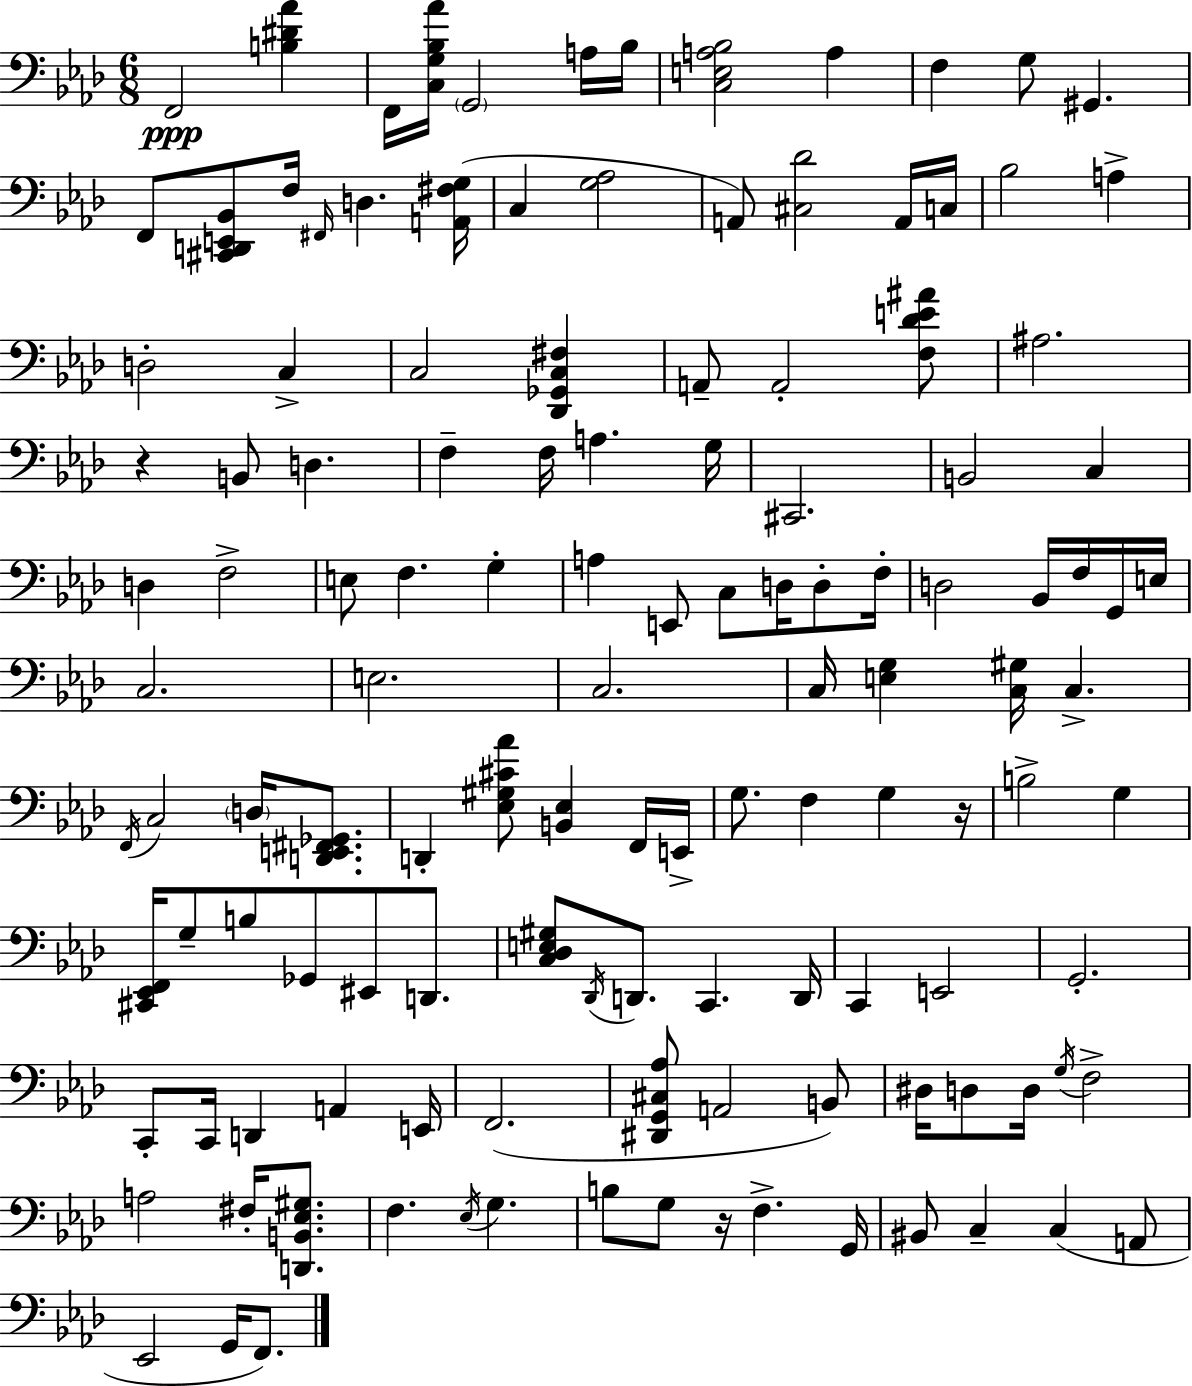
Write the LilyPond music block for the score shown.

{
  \clef bass
  \numericTimeSignature
  \time 6/8
  \key f \minor
  f,2\ppp <b dis' aes'>4 | f,16 <c g bes aes'>16 \parenthesize g,2 a16 bes16 | <c e a bes>2 a4 | f4 g8 gis,4. | \break f,8 <cis, d, e, bes,>8 f16 \grace { fis,16 } d4. <a, fis g>16( | c4 <g aes>2 | a,8) <cis des'>2 a,16 c16 | bes2 a4-> | \break d2-. c4-> | c2 <des, ges, c fis>4 | a,8-- a,2-. <f des' e' ais'>8 | ais2. | \break r4 b,8 d4. | f4-- f16 a4. g16 | cis,2. | b,2 c4 | \break d4 f2-> | e8 f4. g4-. | a4 e,8 c8 d16 d8-. f16-. | d2 bes,16 f16 g,16 e16 | \break c2. | e2. | c2. | c16 <e g>4 <c gis>16 c4.-> | \break \acciaccatura { f,16 } c2 \parenthesize d16 <d, e, fis, ges,>8. | d,4-. <ees gis cis' aes'>8 <b, ees>4 f,16 e,16-> | g8. f4 g4 r16 | b2-> g4 | \break <cis, ees, f,>16 g8-- b8 ges,8 eis,8 d,8. | <c des e gis>8 \acciaccatura { des,16 } d,8. c,4. d,16 | c,4 e,2 | g,2.-. | \break c,8-. c,16 d,4 a,4 e,16 | f,2.( | <dis, g, cis aes>8 a,2 b,8) | dis16 d8 d16 \acciaccatura { g16 } f2-> | \break a2 fis16-. <d, b, ees gis>8. | f4. \acciaccatura { ees16 } g4. | b8 g8 r16 f4.-> g,16 | bis,8 c4-- c4( a,8 | \break ees,2 g,16 f,8.) | \bar "|."
}